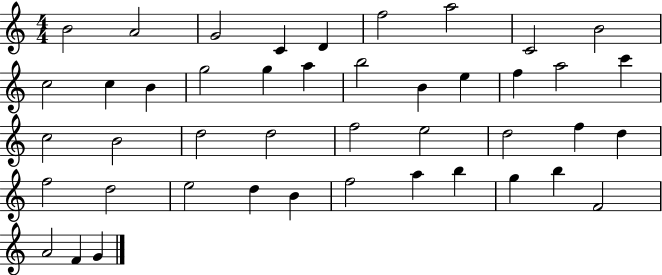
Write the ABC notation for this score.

X:1
T:
M:4/4
L:1/8
K:C
B4 A4 | G4 C2 D2 | f4 a4 | C4 B4 |
c4 c2 B2 | g4 g2 a2 | b4 B2 e2 | f2 a4 c'2 |
c4 B4 | d4 d4 | f4 e4 | d4 f2 d2 |
f4 d4 | e4 d2 B2 | f4 a2 b2 | g2 b2 F4 |
A4 F2 G2 |]